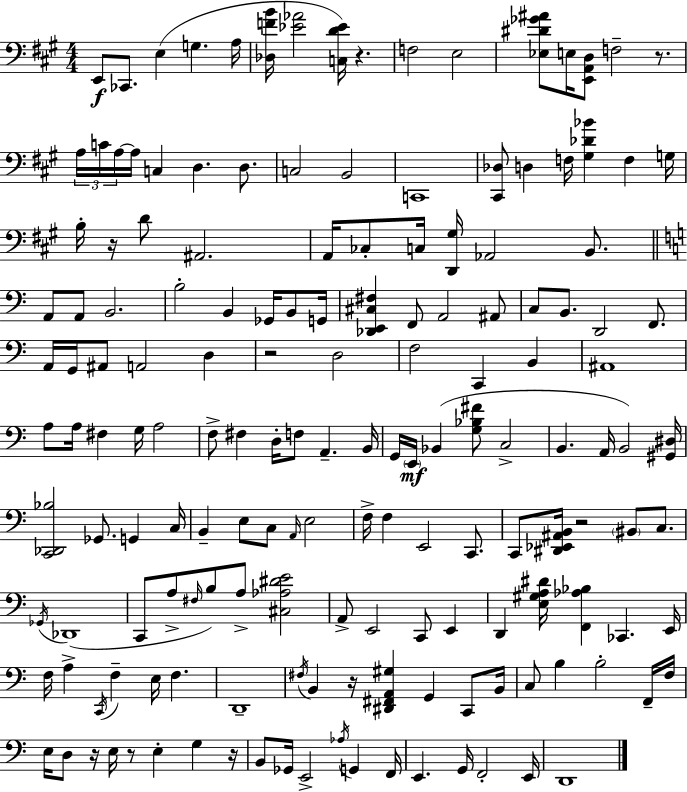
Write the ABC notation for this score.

X:1
T:
M:4/4
L:1/8
K:A clef=bass
!f!E,, _C,,3/2 (E,2 =G,3 A,/2 | [_D,=FB]/2 [_E_A]4 [=C,=D_E]/2) z3 | =F,4 E,4 | [_E,^D_G^A] =E,/2 [=E,,=A,,=D,] !tenuto!=F,4 z3/2 |
(3A,/2 =C/2 A,/2- A,/2 =C,2 D,3 D,3/2 | =C,4 B,,4 | =C,,8 | [C,,_D,] =D,2 =F,/2 [G,_D_B]2 =F,2 =G,/2 |
.B,/2 z/2 D ^A,,6 | A,,/2 ._C, =C,/2 [D,,G,]/2 _A,,4 B,,3/2 ||
K:Am clef=bass
A,, A,, B,,6 | .B,4 B,,2 _G,,/2 B,, =G,,/2 | [_D,,E,,^C,^F,]2 =F,, A,,4 ^A,, | C, B,,3/2 D,,4 F,,3/2 |
A,,/2 G,,/2 ^A,, =A,,4 D,2 | z4 D,4 | F,4 C,,2 B,,2 | ^A,,8 |
A, A,/2 ^F,2 G,/2 A,4 | !accent!F, ^F,2 .D,/2 =F, !tenuto!A,,3 B,,/2 | G,,/2 !mf!E,,/2 (_B,,2 [G,_B,^F] !accent!C,4 | B,,3 A,,/2 B,,4) [^G,,^D,]/2 |
[C,,_D,,_B,]4 _G,,3/2 =G,,2 C,/2 | !tenuto!B,,2 E, C, {A,,/2} E,4 | !accent!F,/2 F,2 E,,4 C,,3/2 | C,, [^D,,_E,,^A,,B,,]/2 z4 ^B,, C,3/2 |
{/_G,,/2} (_D,,8 | C,, !accent!A, {^F,/2} B,) !accent!A, [^C,_A,^DE]4 | !accent!A,, E,,4 C,, E,,2 | D,,2 [E,^G,A,^D]/2 [F,,_A,_B,]2 _C,,3 E,,/2 |
F,/2 !accent!A,2 {/C,,/2} !tenuto!F,2 E,/2 F,3 | !tenuto!D,,8 | {/^F,/2} B,,2 z/2 [^D,,^F,,A,,^G,]2 =G,,2 C,, B,,/2 | C, B,2 .B,4 !tenuto!F,,/2 F,/2 |
E,/2 D, z/2 E,/2 z .E,2 G,2 z/2 | B,, _G,,/2 !accent!E,,4 {/_A,/2} =G,,2 F,,/2 | E,,3 G,,/2 .F,,4 E,,/2 | D,,8 |]